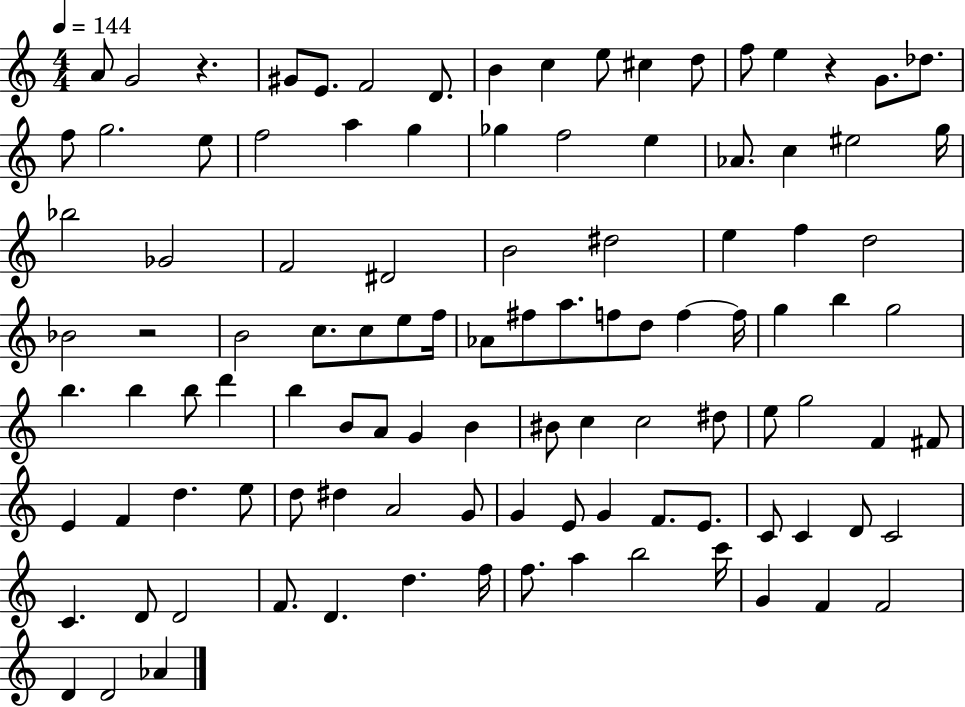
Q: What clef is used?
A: treble